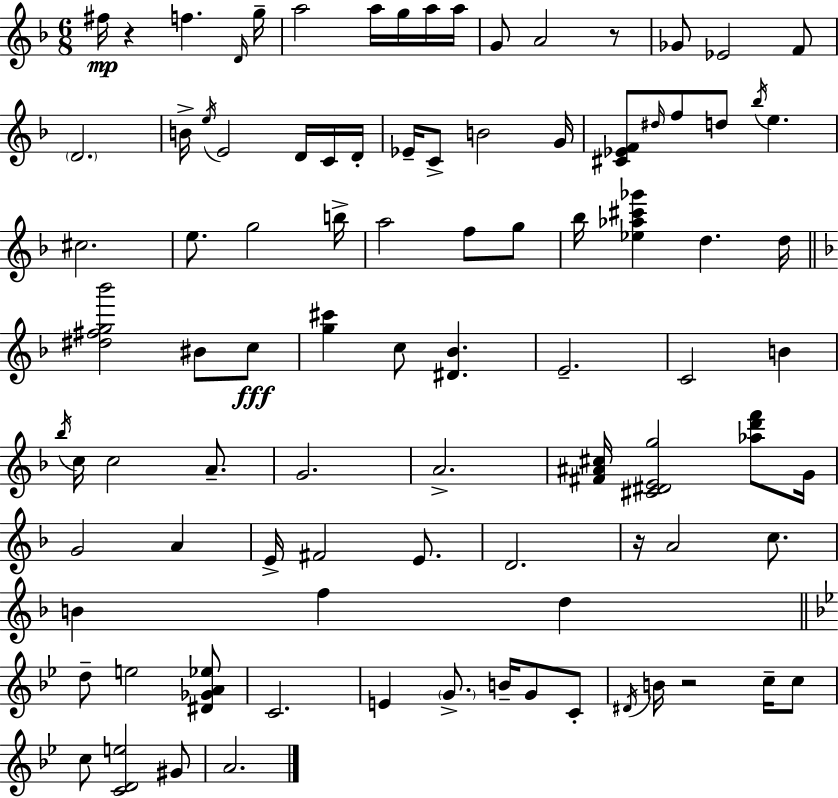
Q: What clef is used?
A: treble